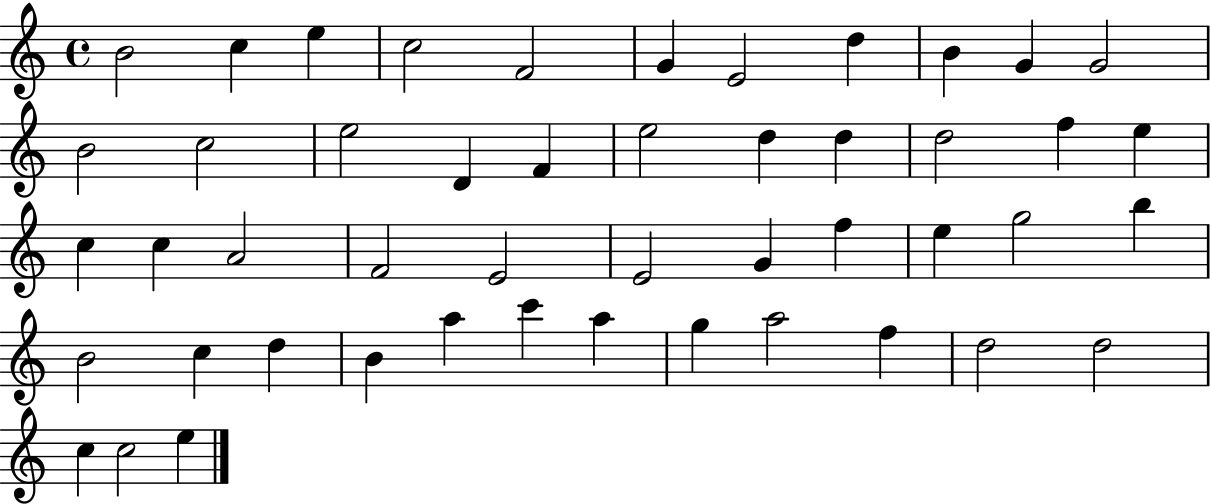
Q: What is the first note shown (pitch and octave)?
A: B4